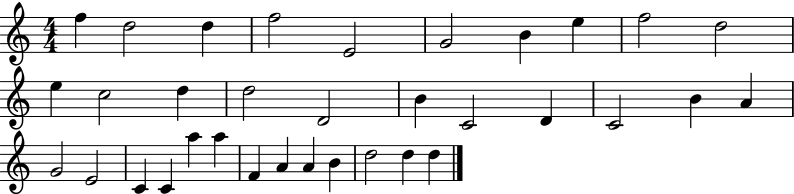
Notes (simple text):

F5/q D5/h D5/q F5/h E4/h G4/h B4/q E5/q F5/h D5/h E5/q C5/h D5/q D5/h D4/h B4/q C4/h D4/q C4/h B4/q A4/q G4/h E4/h C4/q C4/q A5/q A5/q F4/q A4/q A4/q B4/q D5/h D5/q D5/q